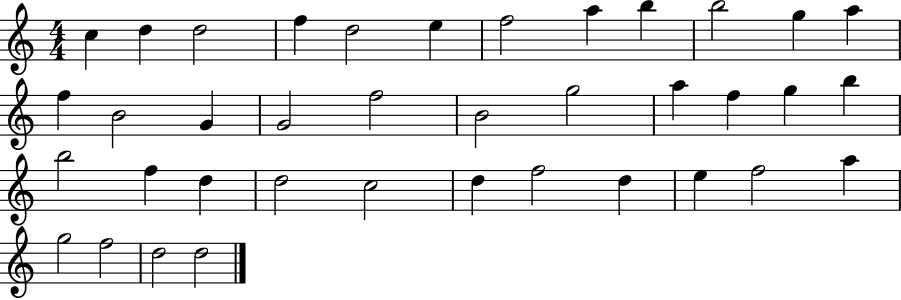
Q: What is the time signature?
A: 4/4